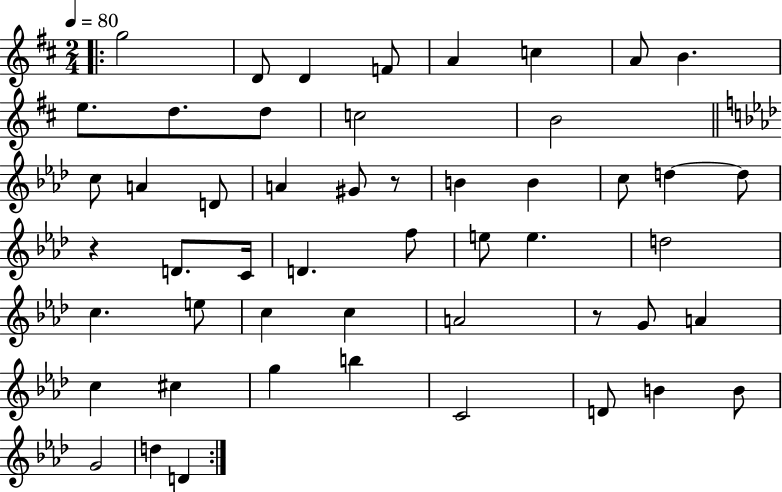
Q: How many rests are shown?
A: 3